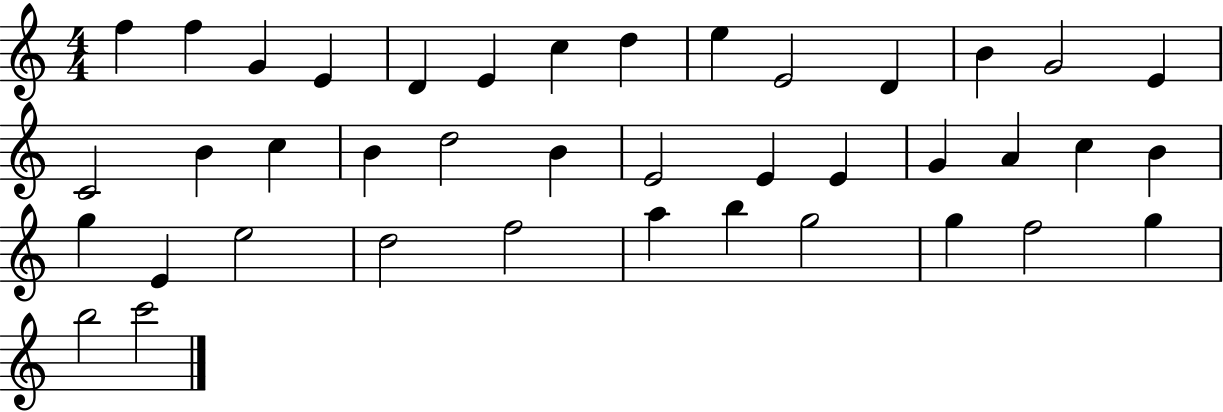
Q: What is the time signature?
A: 4/4